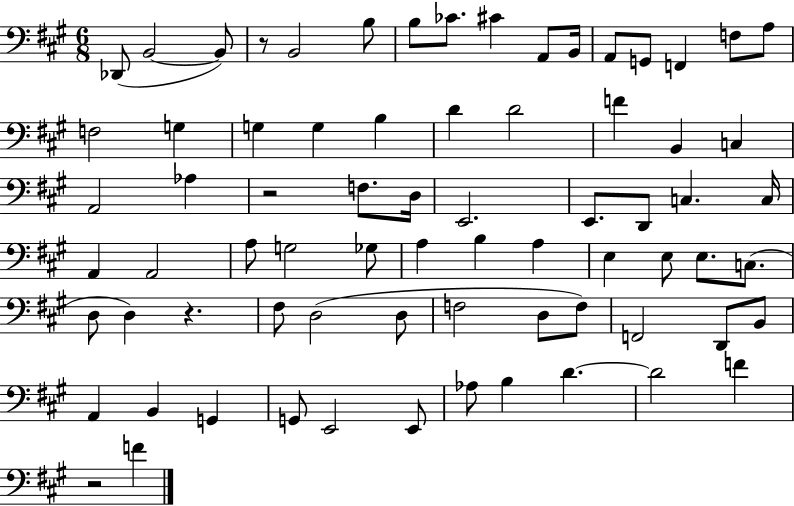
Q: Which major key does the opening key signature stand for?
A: A major